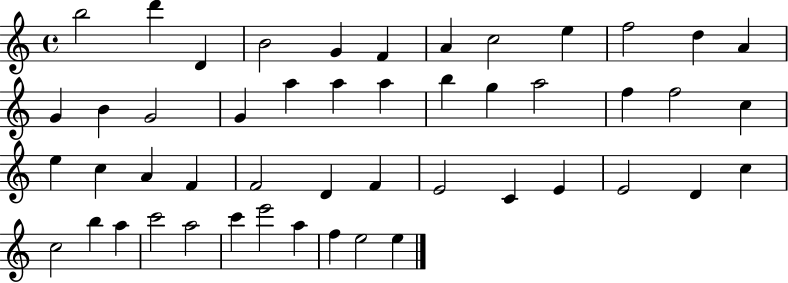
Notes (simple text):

B5/h D6/q D4/q B4/h G4/q F4/q A4/q C5/h E5/q F5/h D5/q A4/q G4/q B4/q G4/h G4/q A5/q A5/q A5/q B5/q G5/q A5/h F5/q F5/h C5/q E5/q C5/q A4/q F4/q F4/h D4/q F4/q E4/h C4/q E4/q E4/h D4/q C5/q C5/h B5/q A5/q C6/h A5/h C6/q E6/h A5/q F5/q E5/h E5/q